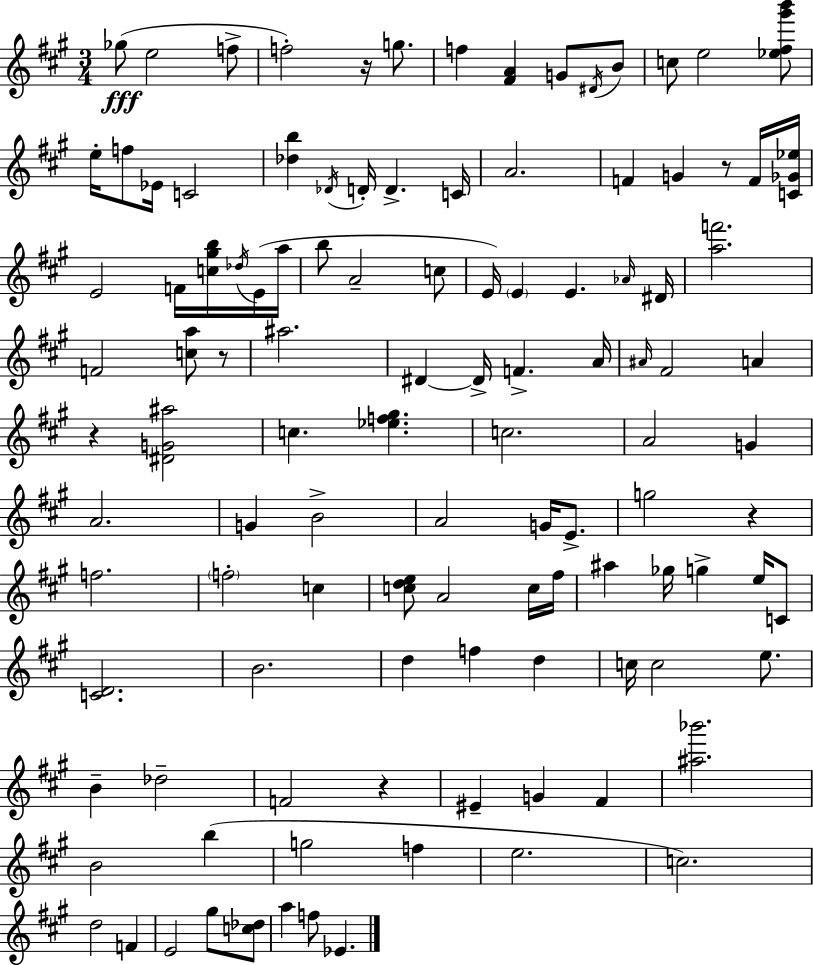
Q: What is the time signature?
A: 3/4